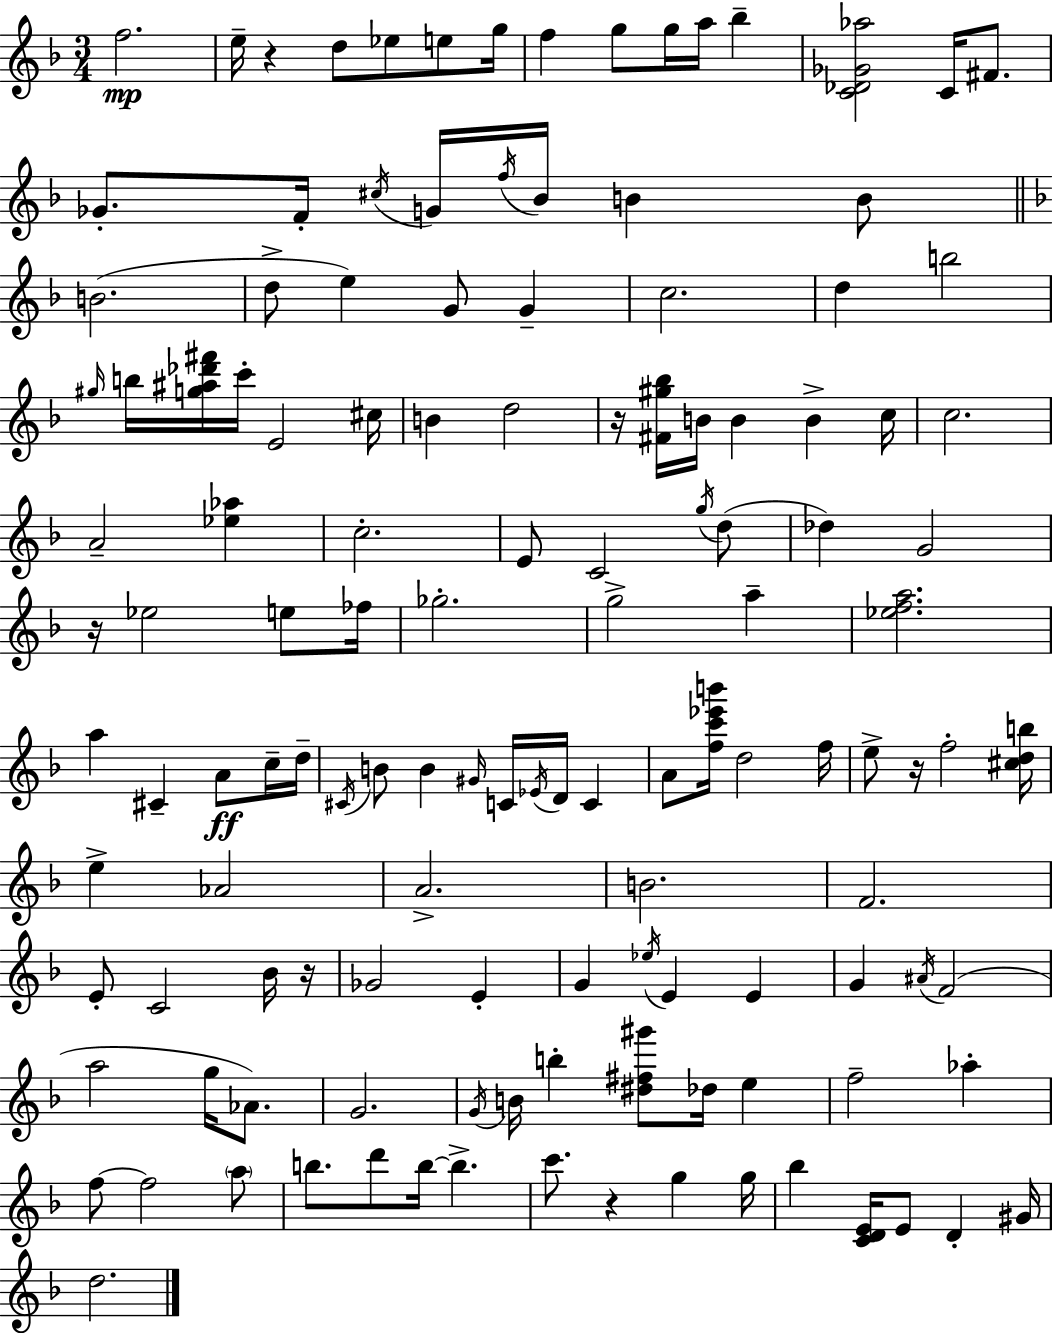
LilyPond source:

{
  \clef treble
  \numericTimeSignature
  \time 3/4
  \key d \minor
  f''2.\mp | e''16-- r4 d''8 ees''8 e''8 g''16 | f''4 g''8 g''16 a''16 bes''4-- | <c' des' ges' aes''>2 c'16 fis'8. | \break ges'8.-. f'16-. \acciaccatura { cis''16 } g'16 \acciaccatura { f''16 } bes'16 b'4 b'8 | \bar "||" \break \key d \minor b'2.( | d''8-> e''4) g'8 g'4-- | c''2. | d''4 b''2 | \break \grace { gis''16 } b''16 <g'' ais'' des''' fis'''>16 c'''16-. e'2 cis''16 | b'4 d''2 | r16 <fis' gis'' bes''>16 b'16 b'4 b'4-> c''16 | c''2. | \break a'2-- <ees'' aes''>4 | c''2.-. | e'8 c'2 \acciaccatura { g''16 }( d''8 | des''4) g'2 | \break r16 ees''2 e''8 fes''16 | ges''2.-. | g''2-> a''4-- | <ees'' f'' a''>2. | \break a''4 cis'4-- a'8\ff c''16-- d''16-- | \acciaccatura { cis'16 } b'8 b'4 \grace { gis'16 } c'16 \acciaccatura { ees'16 } d'16 c'4 | a'8 <f'' c''' ees''' b'''>16 d''2 f''16 | e''8-> r16 f''2-. <cis'' d'' b''>16 | \break e''4-> aes'2 | a'2.-> | b'2. | f'2. | \break e'8-. c'2 bes'16 r16 | ges'2 e'4-. | g'4 \acciaccatura { ees''16 } e'4 e'4 | g'4 \acciaccatura { ais'16 }( f'2 | \break a''2 g''16 aes'8.) | g'2. | \acciaccatura { g'16 } b'16 b''4-. <dis'' fis'' gis'''>8 des''16 e''4 | f''2-- aes''4-. | \break f''8~ f''2 \parenthesize a''8 | b''8. d'''8 b''16~ b''4.-> | c'''8. r4 g''4 g''16 | bes''4 <c' d' e'>16 e'8 d'4-. gis'16 | \break d''2. | \bar "|."
}